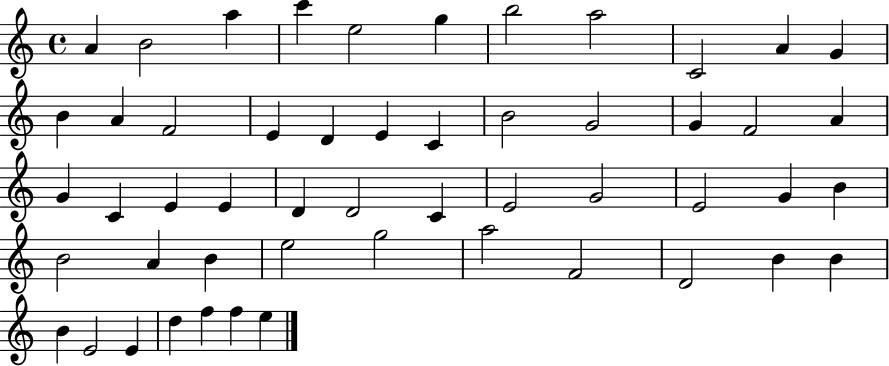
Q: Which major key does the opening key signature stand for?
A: C major